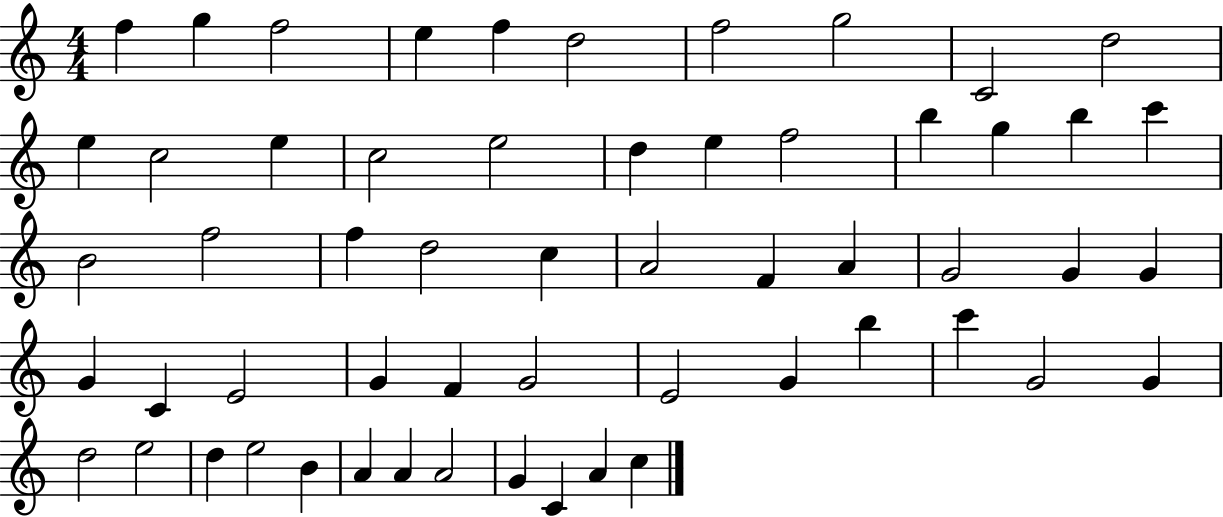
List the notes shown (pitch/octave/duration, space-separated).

F5/q G5/q F5/h E5/q F5/q D5/h F5/h G5/h C4/h D5/h E5/q C5/h E5/q C5/h E5/h D5/q E5/q F5/h B5/q G5/q B5/q C6/q B4/h F5/h F5/q D5/h C5/q A4/h F4/q A4/q G4/h G4/q G4/q G4/q C4/q E4/h G4/q F4/q G4/h E4/h G4/q B5/q C6/q G4/h G4/q D5/h E5/h D5/q E5/h B4/q A4/q A4/q A4/h G4/q C4/q A4/q C5/q